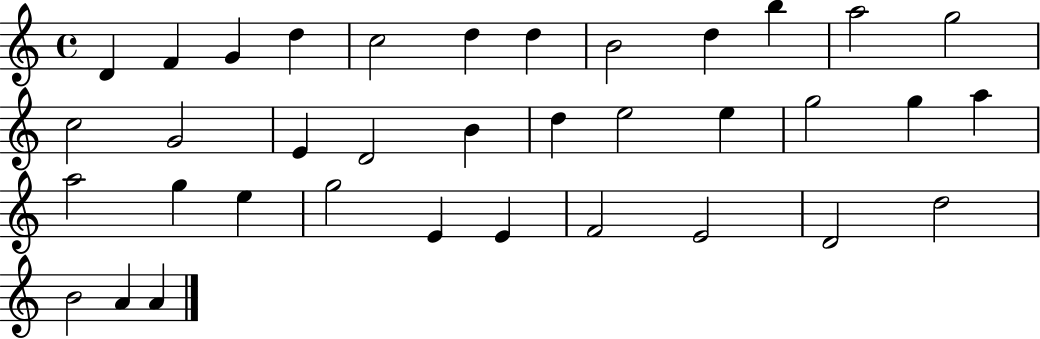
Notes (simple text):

D4/q F4/q G4/q D5/q C5/h D5/q D5/q B4/h D5/q B5/q A5/h G5/h C5/h G4/h E4/q D4/h B4/q D5/q E5/h E5/q G5/h G5/q A5/q A5/h G5/q E5/q G5/h E4/q E4/q F4/h E4/h D4/h D5/h B4/h A4/q A4/q